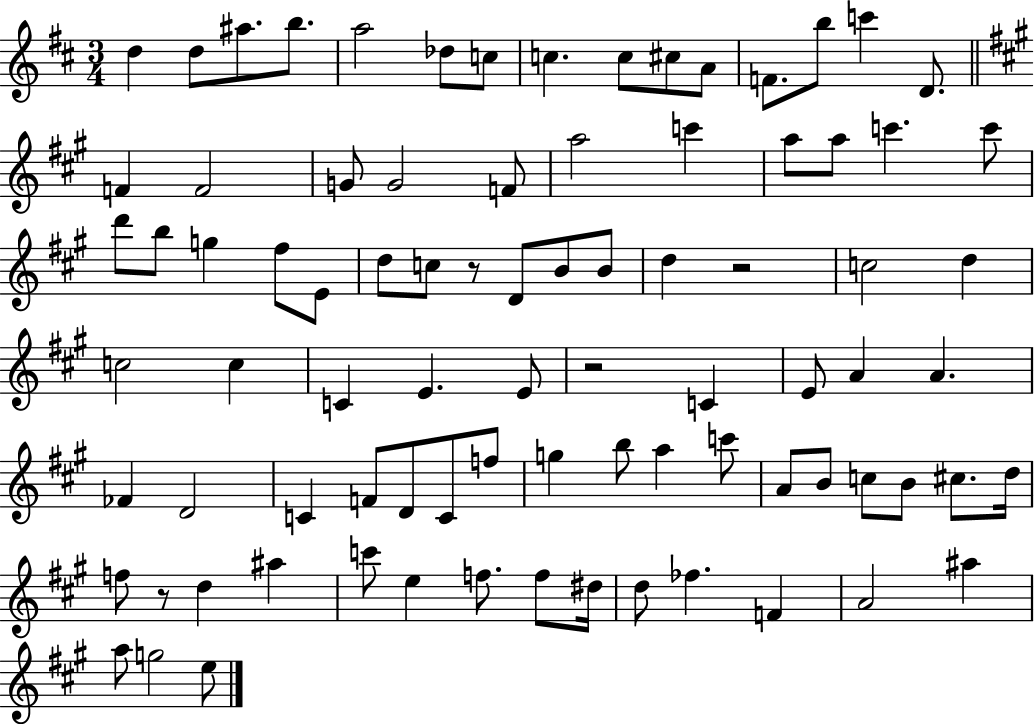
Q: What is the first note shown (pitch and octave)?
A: D5